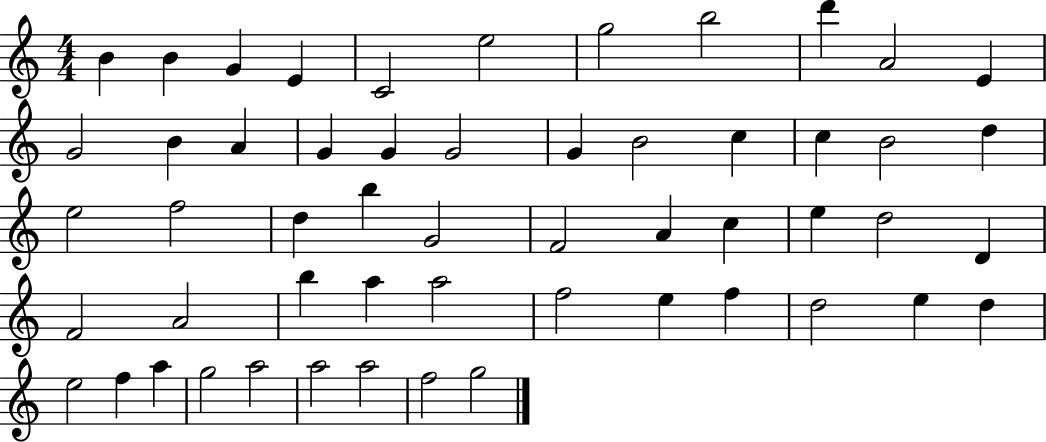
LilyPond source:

{
  \clef treble
  \numericTimeSignature
  \time 4/4
  \key c \major
  b'4 b'4 g'4 e'4 | c'2 e''2 | g''2 b''2 | d'''4 a'2 e'4 | \break g'2 b'4 a'4 | g'4 g'4 g'2 | g'4 b'2 c''4 | c''4 b'2 d''4 | \break e''2 f''2 | d''4 b''4 g'2 | f'2 a'4 c''4 | e''4 d''2 d'4 | \break f'2 a'2 | b''4 a''4 a''2 | f''2 e''4 f''4 | d''2 e''4 d''4 | \break e''2 f''4 a''4 | g''2 a''2 | a''2 a''2 | f''2 g''2 | \break \bar "|."
}